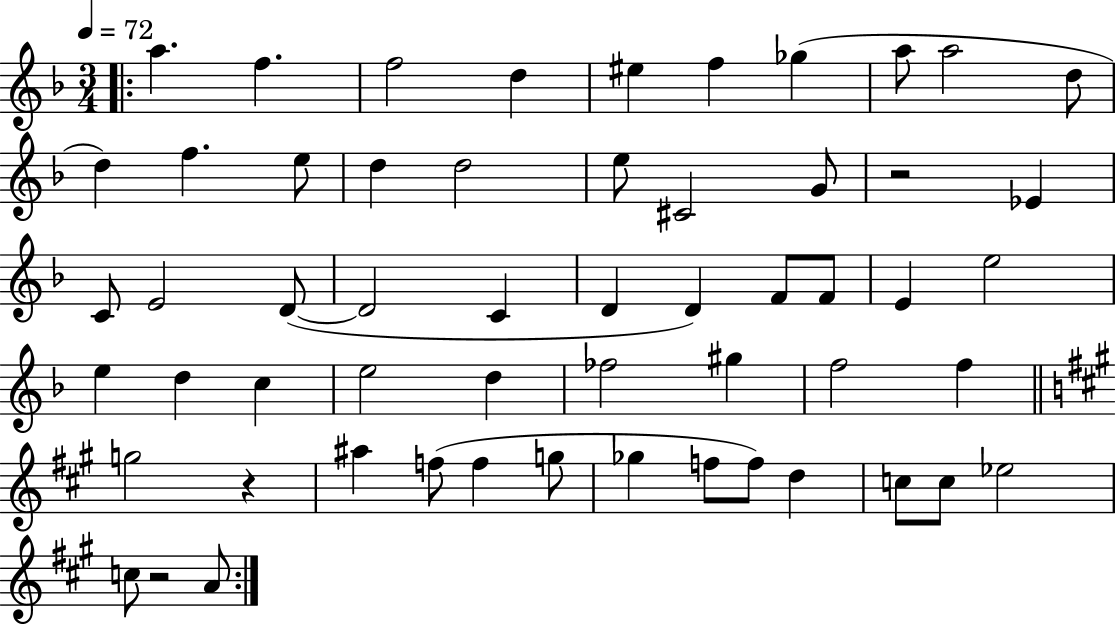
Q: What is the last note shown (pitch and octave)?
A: A4